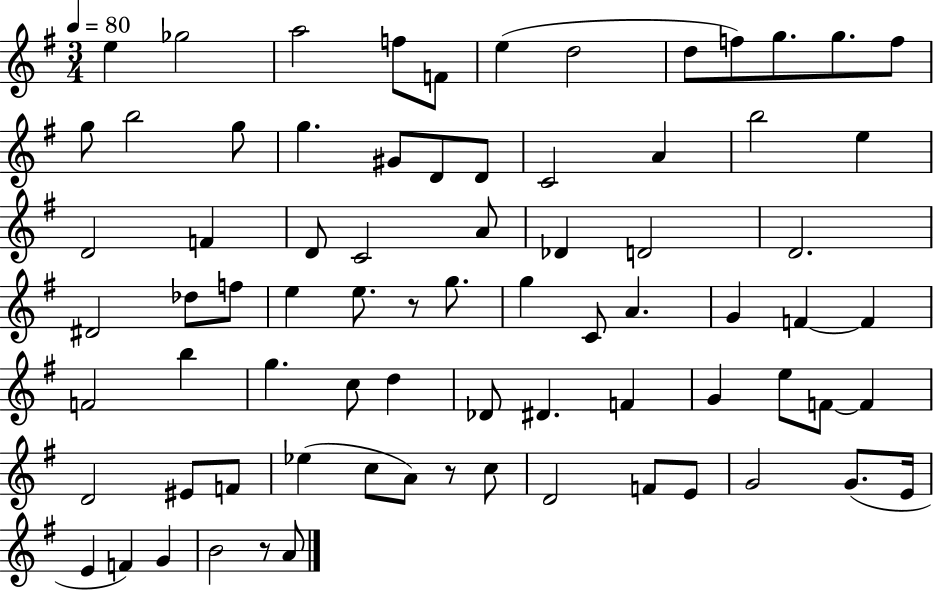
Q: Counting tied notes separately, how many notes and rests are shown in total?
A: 76